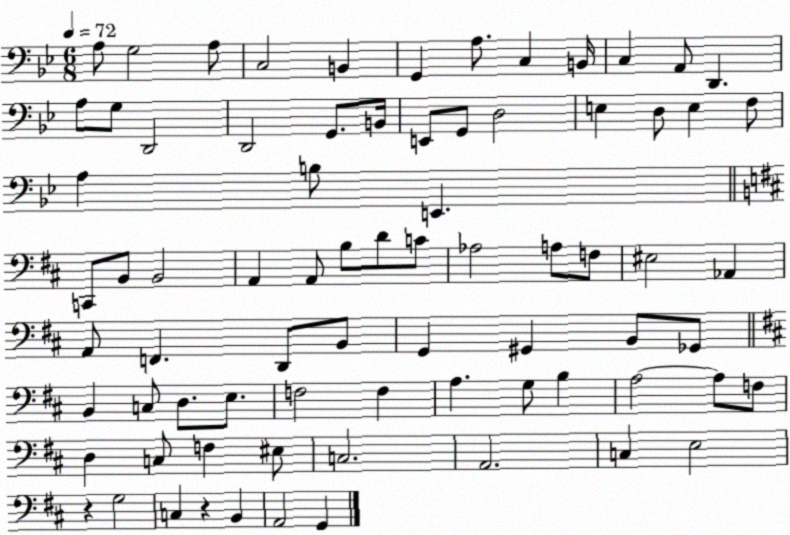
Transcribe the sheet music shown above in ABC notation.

X:1
T:
M:6/8
L:1/8
Q:1/4=72
K:Bb clef=bass
A, G,4 A, | C,4 =B,,2 | G,,2 A,3/2 C,2 =B,,/2 | C,2 A,, D,,3 |
A, G, D,,4 | D,,4 G,,3/2 =B,,/2 | =E,, G,, D,4 | =E,2 D, =E,2 F, |
A,2 =B, =E,,3 ||
K:D clef=bass
=C,, B,, B,,4 | A,,2 A,, B, D =C | _A,4 =A, =F, | ^E,4 _A,,2 |
A,, =F,,3 D,, B,, | G,,2 ^G,,2 B,, _G,, ||
K:D clef=bass
B,,2 =C, D,3/2 E,3/2 | =F,4 =F,2 | A,3 G, B,2 | A,4- A, =F, |
D,2 =C, =F,2 ^E, | =C,6 | A,,6 | =C,2 E,4 |
z2 G,4 | =C,2 z2 B,,2 | A,,4 G,,2 |]